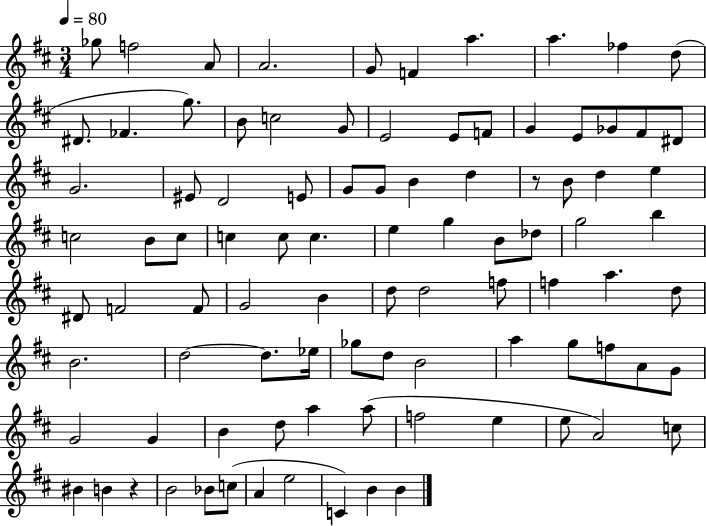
X:1
T:
M:3/4
L:1/8
Q:1/4=80
K:D
_g =f4 A | A6 | G =F2 a3 | a3 _f2 (d |
^D3/2 _F3 g3/2) | B =c4 G | E4 E =F | G2 E _G F ^D |
G6 | ^E D4 =E | G G B2 d2 | z B d2 e2 |
=c4 B =c | =c2 =c =c3 | e2 g2 B _d | g4 b2 |
^D =F4 =F | G4 B2 | d d4 =f | =f2 a3 d |
B6 | d4- d3/2 _e/2 | _g d B4 | a2 g =f A G |
G4 G2 | B2 d a2 (a | =f4 e2 | e A4) =c |
^B2 =B2 z2 | B4 _B (=c | A2 e4 | =C2) B2 B2 |]